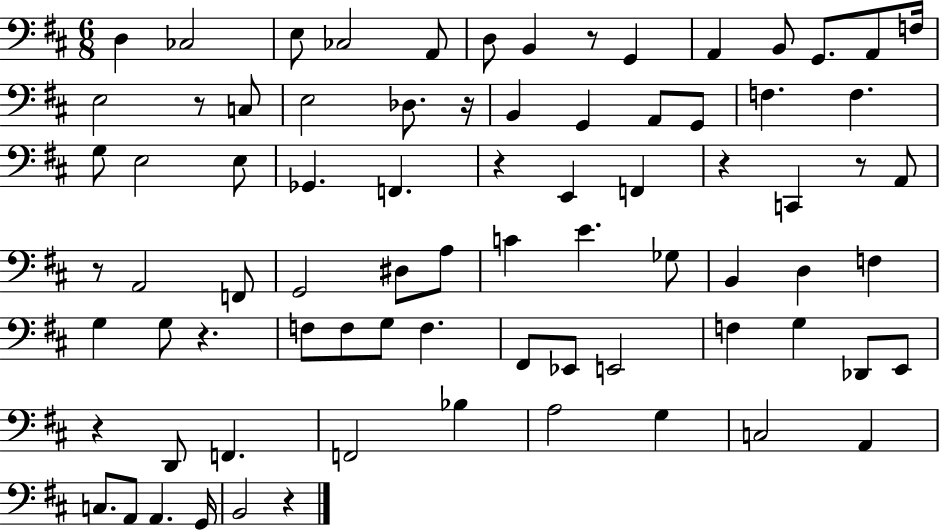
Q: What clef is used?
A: bass